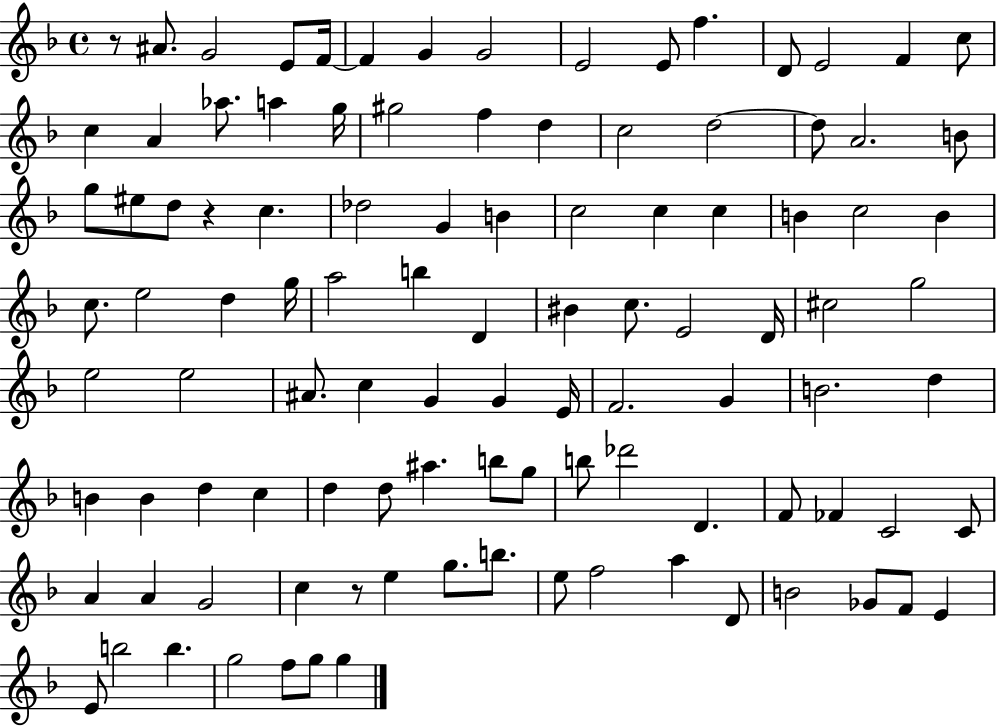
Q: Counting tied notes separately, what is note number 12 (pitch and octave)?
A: E4